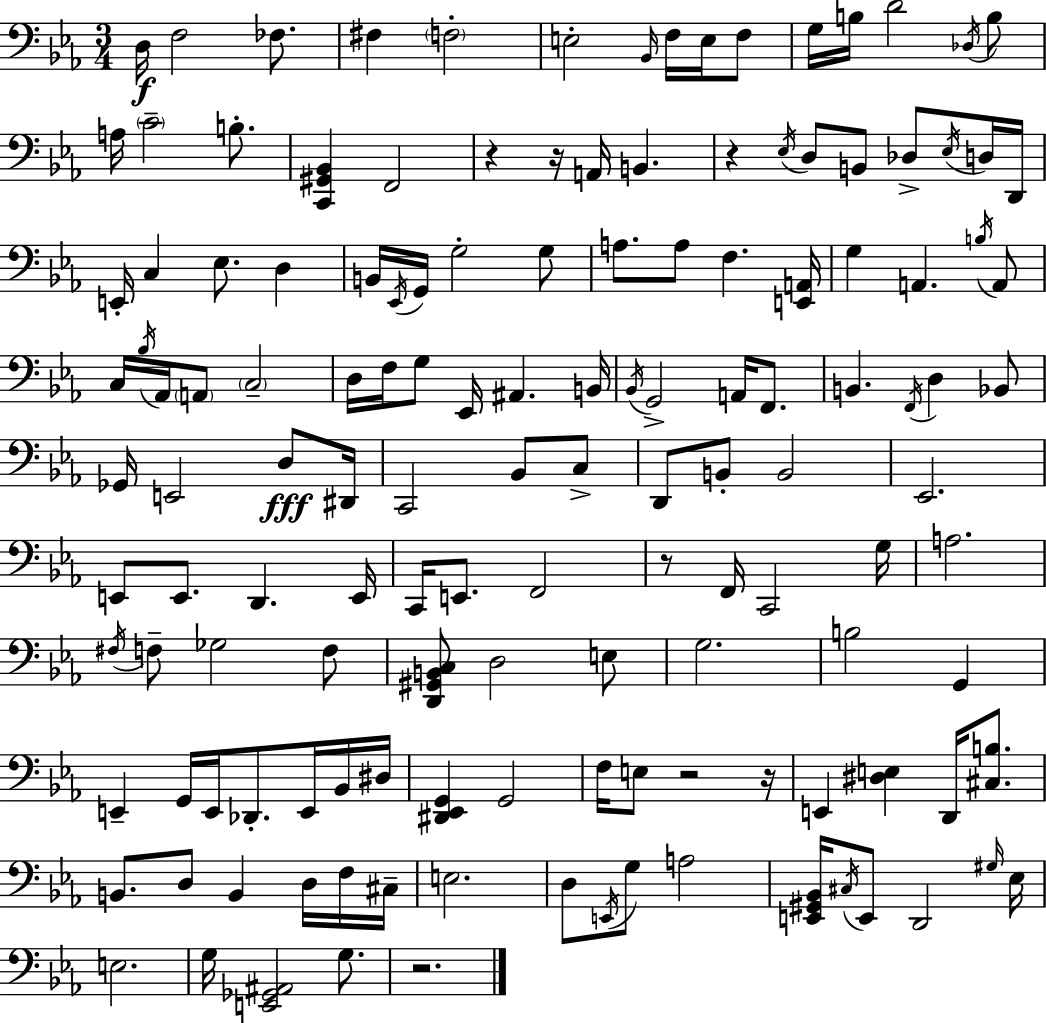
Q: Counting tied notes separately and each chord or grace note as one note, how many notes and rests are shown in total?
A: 140